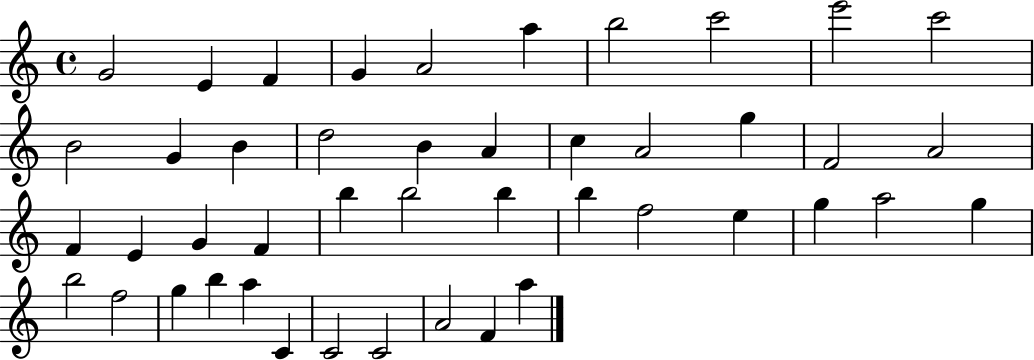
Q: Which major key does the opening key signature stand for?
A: C major